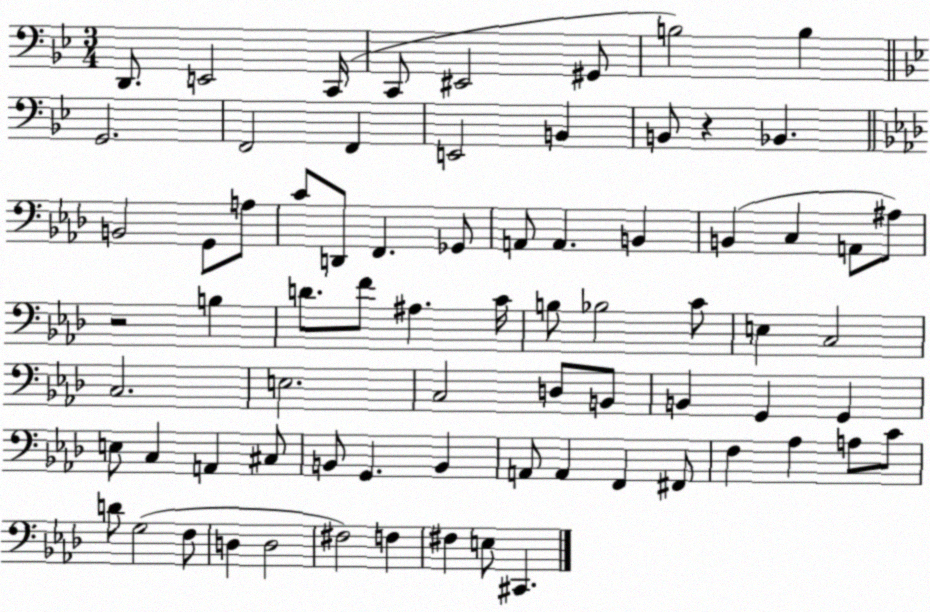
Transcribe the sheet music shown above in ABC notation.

X:1
T:
M:3/4
L:1/8
K:Bb clef=bass
D,,3/2 =E,,4 (C,,/2 | C,, ^E,,4 ^G,, | =B,4) =B,2 ||
K:Bb clef=bass
G,,6 | F,,4 F,,2 | =E,,4 =B,,2 | =B,, z2 _B,,3 ||
K:Fm clef=bass
=B,,4 G,, =A, | C =D,, F,,3 _G,, | =A,, =A,,3 =B,,2 | (=B,,2 C,2 =A,, ^A,) |
z4 =B,2 | =D3/2 F ^A,3 C/2 | =B, _B,4 C | =E,2 C,4 |
C,6 | =E,6 | C,4 =D, =B,, | =B,,2 G,,2 G,,2 |
=E, C,2 =A,,2 ^C, | =B,, G,,3 =B,,2 | =A,, =A,,2 F,,2 ^F,, | F,2 A,2 =A, C |
=D (G,4 F, | =D,2 =D,4 | ^F,4) =F,2 | ^F,2 =E, ^C,,3 |]